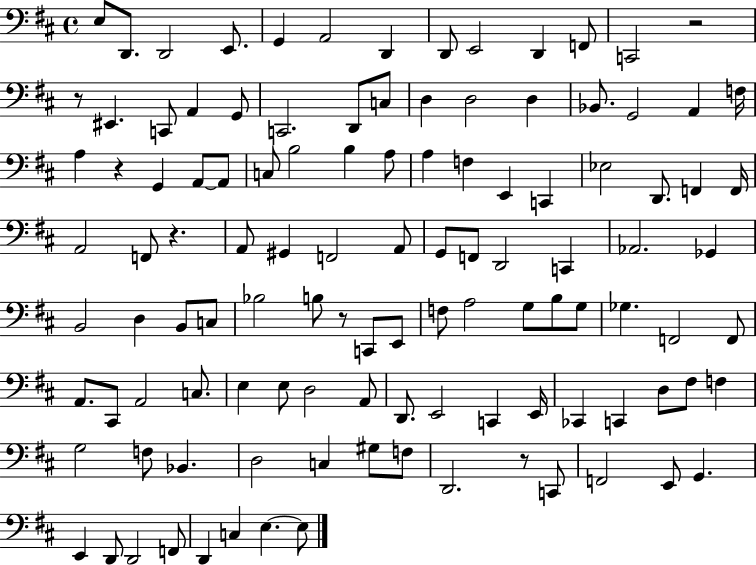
{
  \clef bass
  \time 4/4
  \defaultTimeSignature
  \key d \major
  e8 d,8. d,2 e,8. | g,4 a,2 d,4 | d,8 e,2 d,4 f,8 | c,2 r2 | \break r8 eis,4. c,8 a,4 g,8 | c,2. d,8 c8 | d4 d2 d4 | bes,8. g,2 a,4 f16 | \break a4 r4 g,4 a,8~ a,8 | c8 b2 b4 a8 | a4 f4 e,4 c,4 | ees2 d,8. f,4 f,16 | \break a,2 f,8 r4. | a,8 gis,4 f,2 a,8 | g,8 f,8 d,2 c,4 | aes,2. ges,4 | \break b,2 d4 b,8 c8 | bes2 b8 r8 c,8 e,8 | f8 a2 g8 b8 g8 | ges4. f,2 f,8 | \break a,8. cis,8 a,2 c8. | e4 e8 d2 a,8 | d,8. e,2 c,4 e,16 | ces,4 c,4 d8 fis8 f4 | \break g2 f8 bes,4. | d2 c4 gis8 f8 | d,2. r8 c,8 | f,2 e,8 g,4. | \break e,4 d,8 d,2 f,8 | d,4 c4 e4.~ e8 | \bar "|."
}